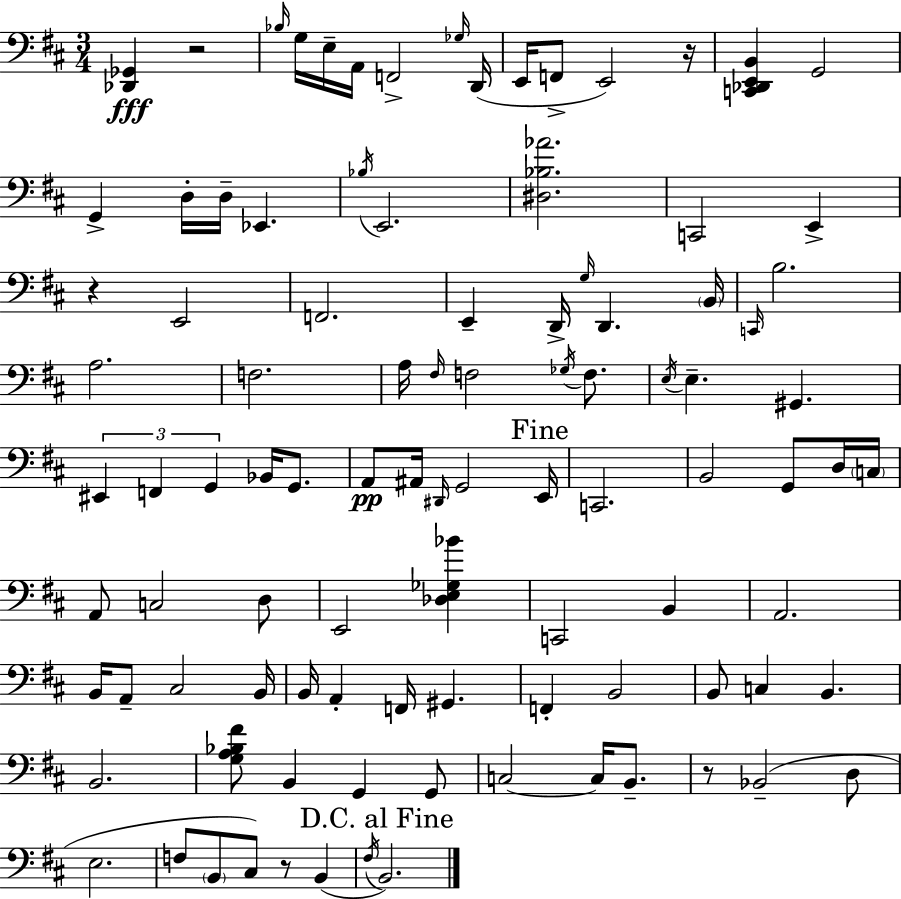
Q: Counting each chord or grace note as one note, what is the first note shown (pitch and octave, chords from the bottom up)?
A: [Db2,Gb2]